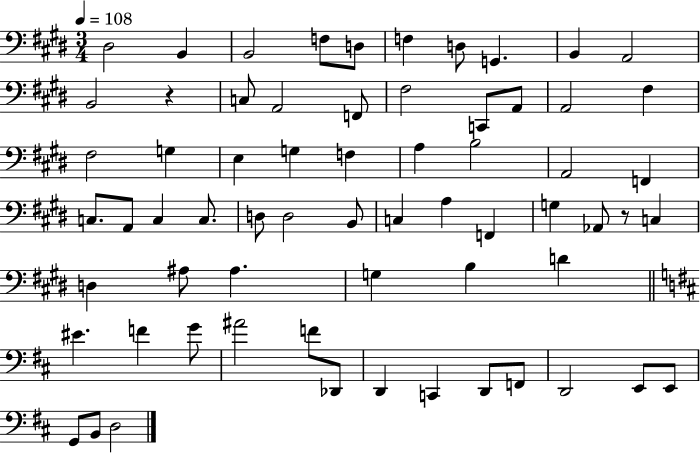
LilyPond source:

{
  \clef bass
  \numericTimeSignature
  \time 3/4
  \key e \major
  \tempo 4 = 108
  dis2 b,4 | b,2 f8 d8 | f4 d8 g,4. | b,4 a,2 | \break b,2 r4 | c8 a,2 f,8 | fis2 c,8 a,8 | a,2 fis4 | \break fis2 g4 | e4 g4 f4 | a4 b2 | a,2 f,4 | \break c8. a,8 c4 c8. | d8 d2 b,8 | c4 a4 f,4 | g4 aes,8 r8 c4 | \break d4 ais8 ais4. | g4 b4 d'4 | \bar "||" \break \key b \minor eis'4. f'4 g'8 | ais'2 f'8 des,8 | d,4 c,4 d,8 f,8 | d,2 e,8 e,8 | \break g,8 b,8 d2 | \bar "|."
}